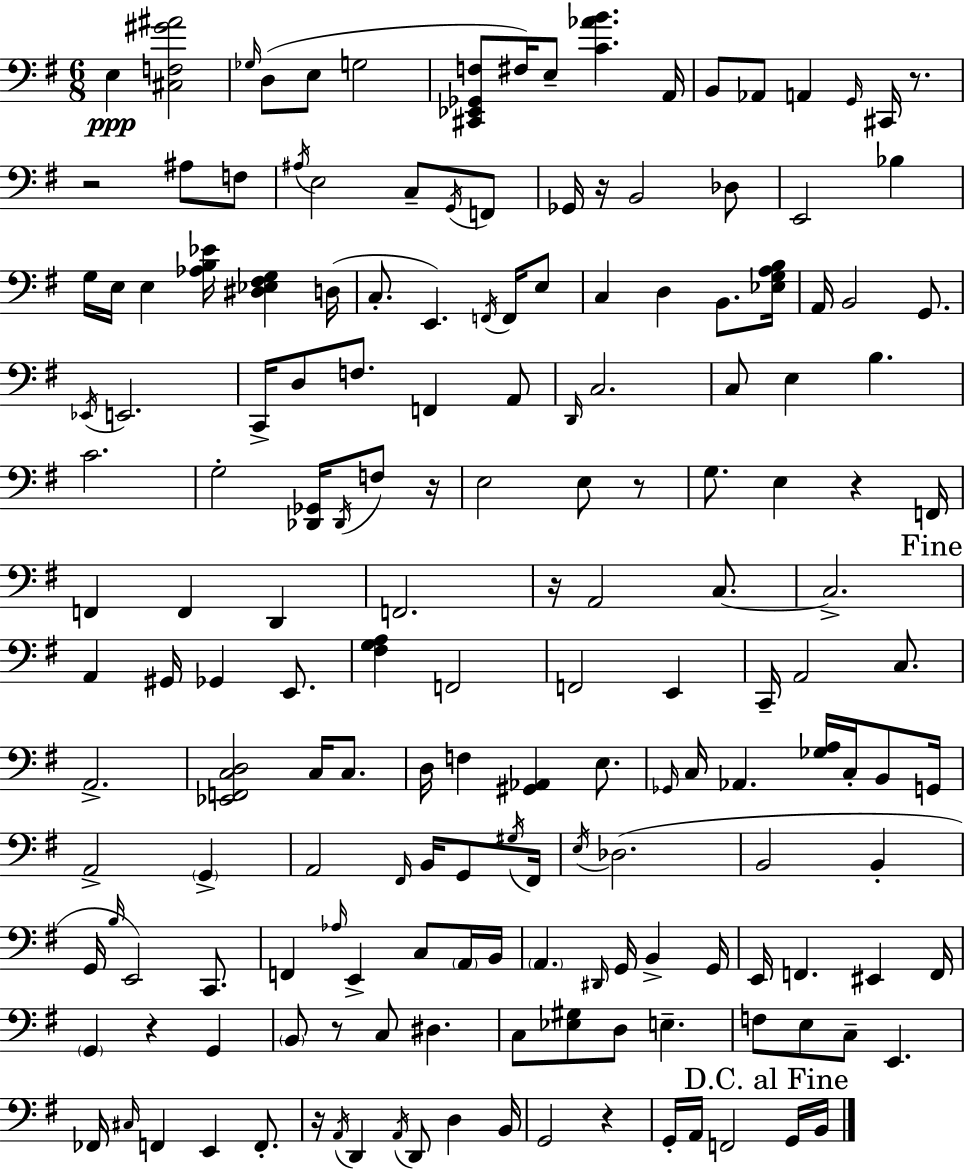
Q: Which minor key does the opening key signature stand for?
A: E minor